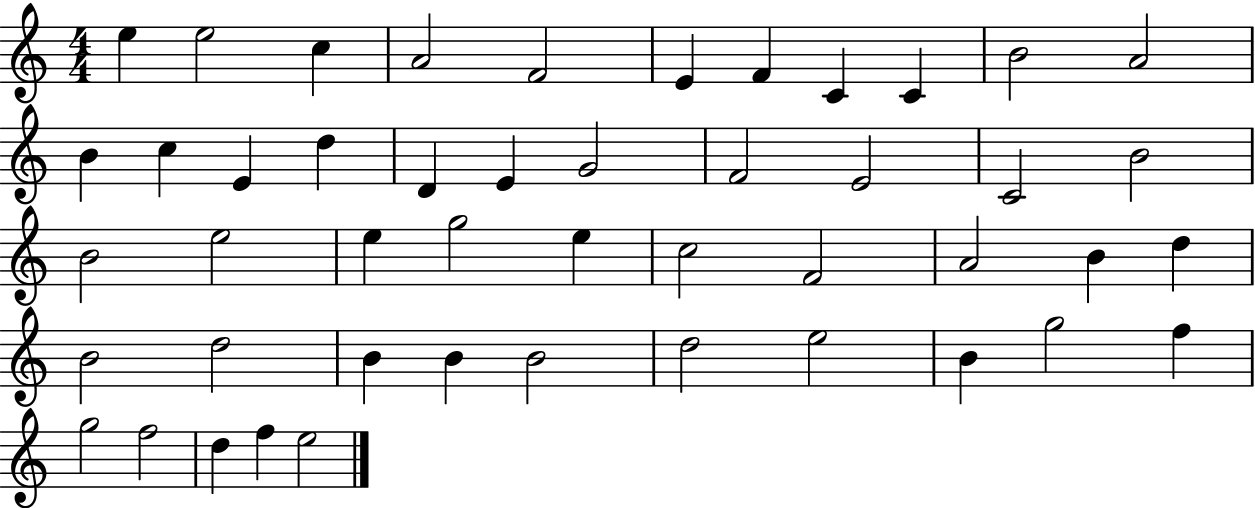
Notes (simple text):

E5/q E5/h C5/q A4/h F4/h E4/q F4/q C4/q C4/q B4/h A4/h B4/q C5/q E4/q D5/q D4/q E4/q G4/h F4/h E4/h C4/h B4/h B4/h E5/h E5/q G5/h E5/q C5/h F4/h A4/h B4/q D5/q B4/h D5/h B4/q B4/q B4/h D5/h E5/h B4/q G5/h F5/q G5/h F5/h D5/q F5/q E5/h